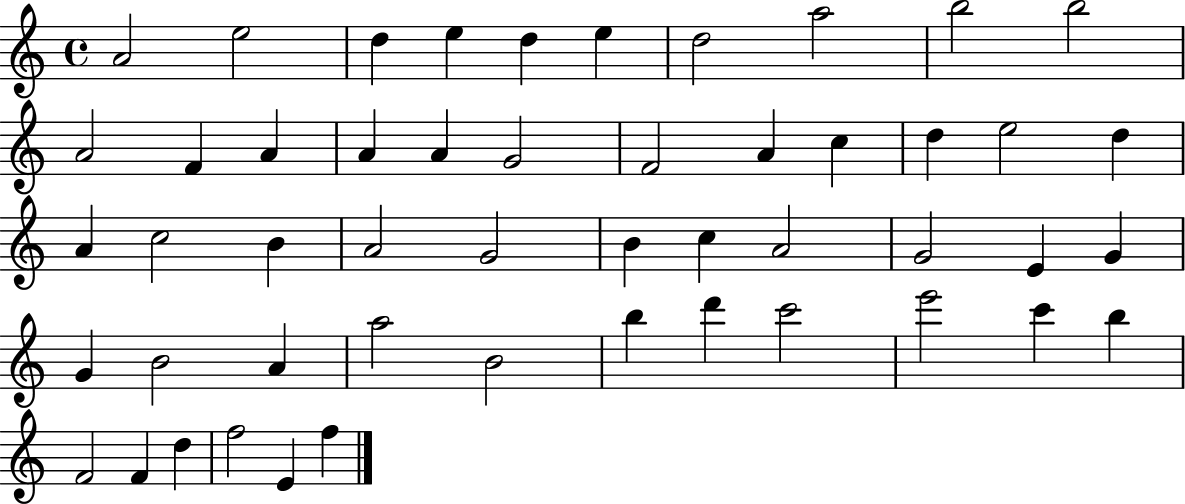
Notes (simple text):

A4/h E5/h D5/q E5/q D5/q E5/q D5/h A5/h B5/h B5/h A4/h F4/q A4/q A4/q A4/q G4/h F4/h A4/q C5/q D5/q E5/h D5/q A4/q C5/h B4/q A4/h G4/h B4/q C5/q A4/h G4/h E4/q G4/q G4/q B4/h A4/q A5/h B4/h B5/q D6/q C6/h E6/h C6/q B5/q F4/h F4/q D5/q F5/h E4/q F5/q